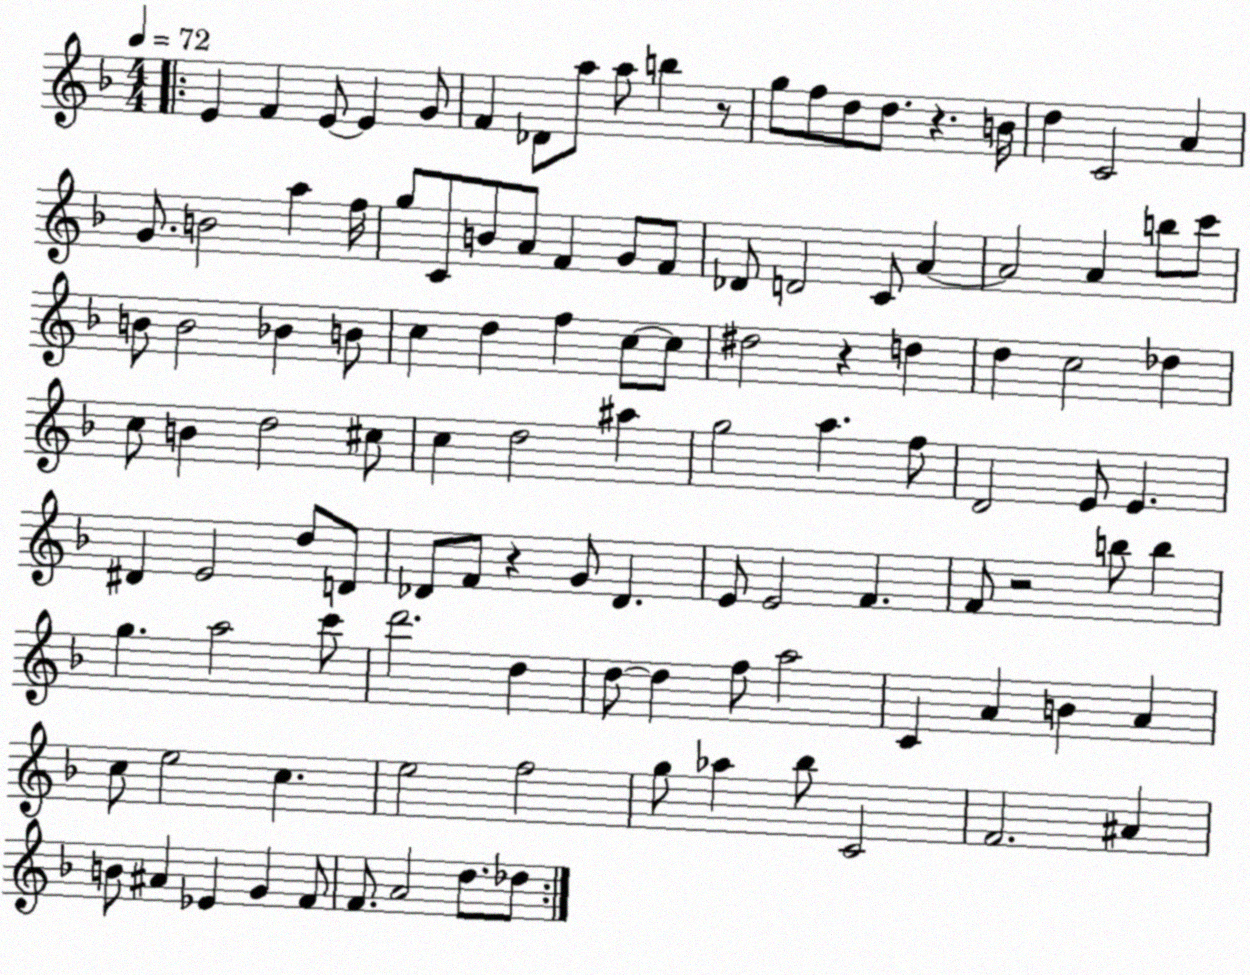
X:1
T:
M:4/4
L:1/8
Q:1/4=72
K:F
|: E2 F2 E- E2 G | F2 _D a a =b2 z | g f d d3/2 z3 =B/2 | d2 C4 A2 |
G3/2 =B4 a2 f/2 | g C =B A F2 G F | _D =D4 C A2- | A4 A2 =b c' |
=B =B4 _B2 =B | c2 d2 f2 c- c | ^d4 z2 =d2 | d2 c4 _d2 |
c =B2 d4 ^c | c2 d4 ^a2 | g4 a3 f | D4 E E3 |
^D2 E4 =d =D | _D F z2 G _D3 | E E4 F3 | F z4 =b =b2 |
g3 a4 c' | d'6 d2 | d- d2 f a4 | C2 A2 =B2 A2 |
c e4 c3 | e4 f4 | g _a2 b C4 | F6 ^A2 |
=B ^A2 _E2 G2 F | F3/2 A4 d3/2 _d :|